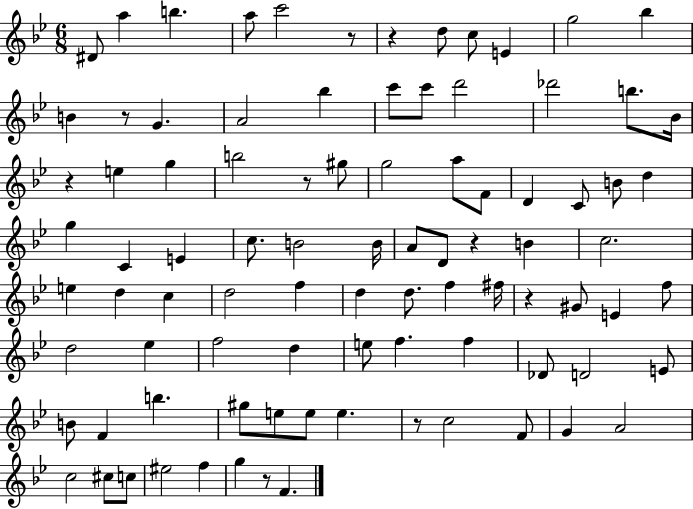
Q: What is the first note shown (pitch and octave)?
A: D#4